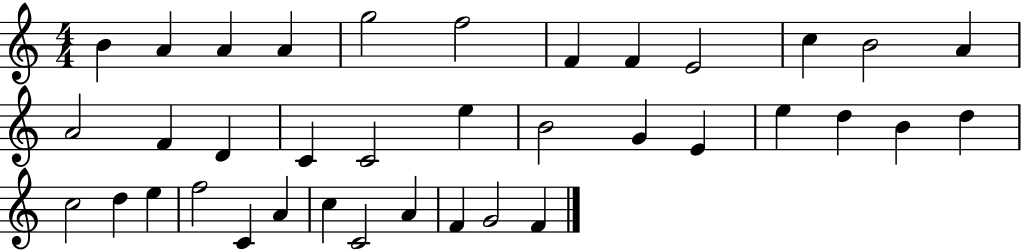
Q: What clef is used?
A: treble